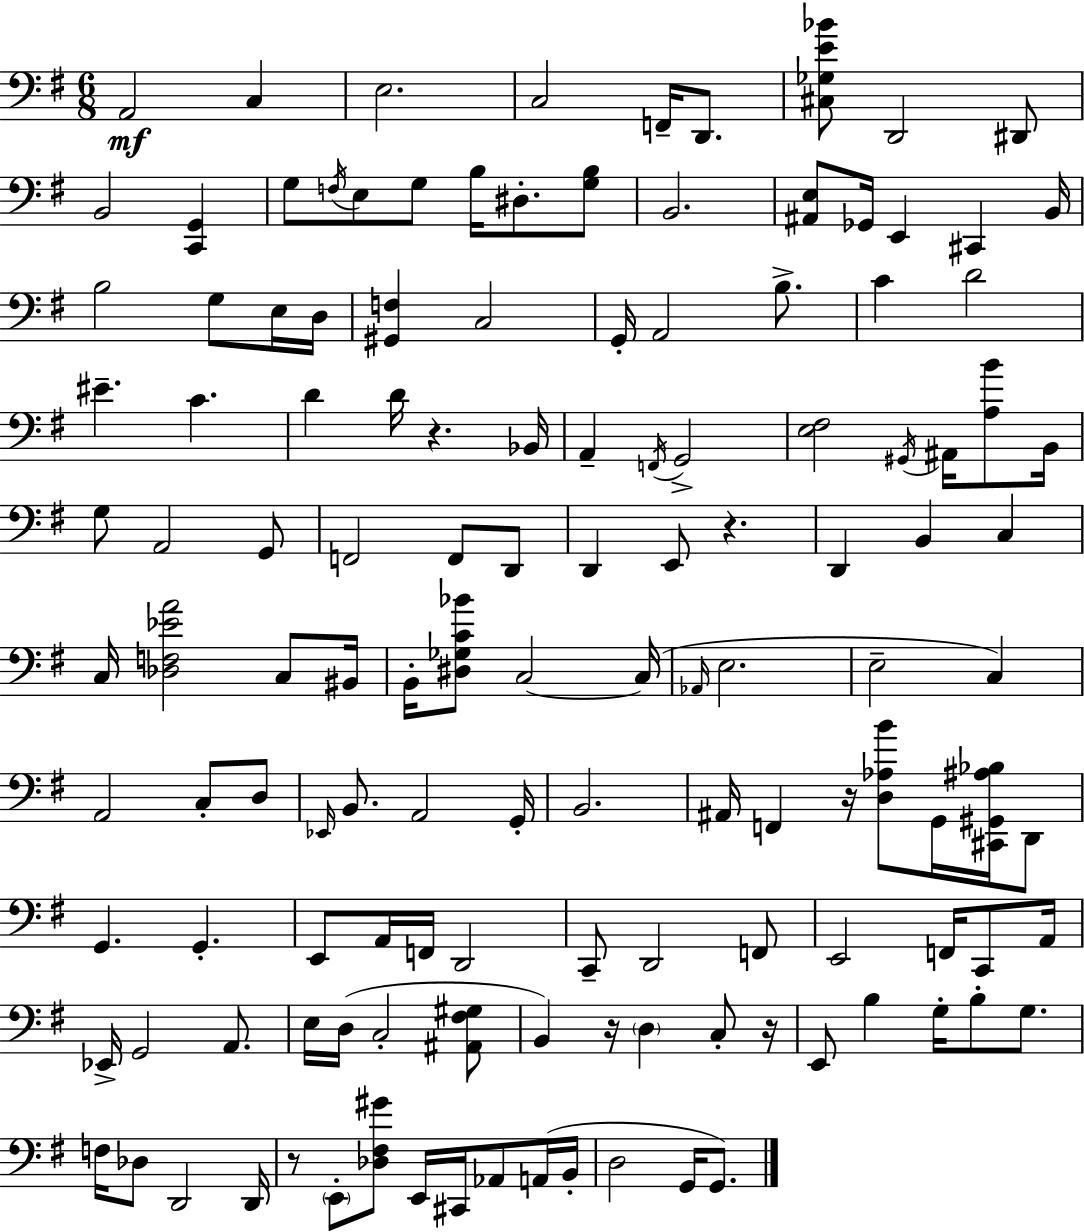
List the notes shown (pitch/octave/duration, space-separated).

A2/h C3/q E3/h. C3/h F2/s D2/e. [C#3,Gb3,E4,Bb4]/e D2/h D#2/e B2/h [C2,G2]/q G3/e {F3/s} E3/e G3/e B3/s D#3/e. [G3,B3]/e B2/h. [A#2,E3]/e Gb2/s E2/q C#2/q B2/s B3/h G3/e E3/s D3/s [G#2,F3]/q C3/h G2/s A2/h B3/e. C4/q D4/h E#4/q. C4/q. D4/q D4/s R/q. Bb2/s A2/q {F2/s} G2/h [E3,F#3]/h {G#2/s} A#2/s [A3,B4]/e B2/s G3/e A2/h G2/e F2/h F2/e D2/e D2/q E2/e R/q. D2/q B2/q C3/q C3/s [Db3,F3,Eb4,A4]/h C3/e B#2/s B2/s [D#3,Gb3,C4,Bb4]/e C3/h C3/s {Ab2/s} E3/h. E3/h C3/q A2/h C3/e D3/e {Eb2/s} B2/e. A2/h G2/s B2/h. A#2/s F2/q R/s [D3,Ab3,B4]/e G2/s [C#2,G#2,A#3,Bb3]/s D2/e G2/q. G2/q. E2/e A2/s F2/s D2/h C2/e D2/h F2/e E2/h F2/s C2/e A2/s Eb2/s G2/h A2/e. E3/s D3/s C3/h [A#2,F#3,G#3]/e B2/q R/s D3/q C3/e R/s E2/e B3/q G3/s B3/e G3/e. F3/s Db3/e D2/h D2/s R/e E2/e [Db3,F#3,G#4]/e E2/s C#2/s Ab2/e A2/s B2/s D3/h G2/s G2/e.